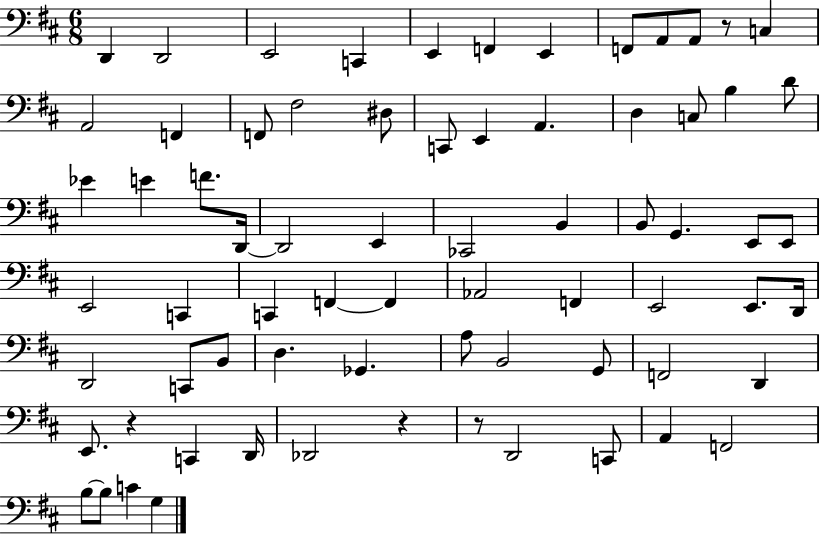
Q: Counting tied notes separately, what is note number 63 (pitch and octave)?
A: F2